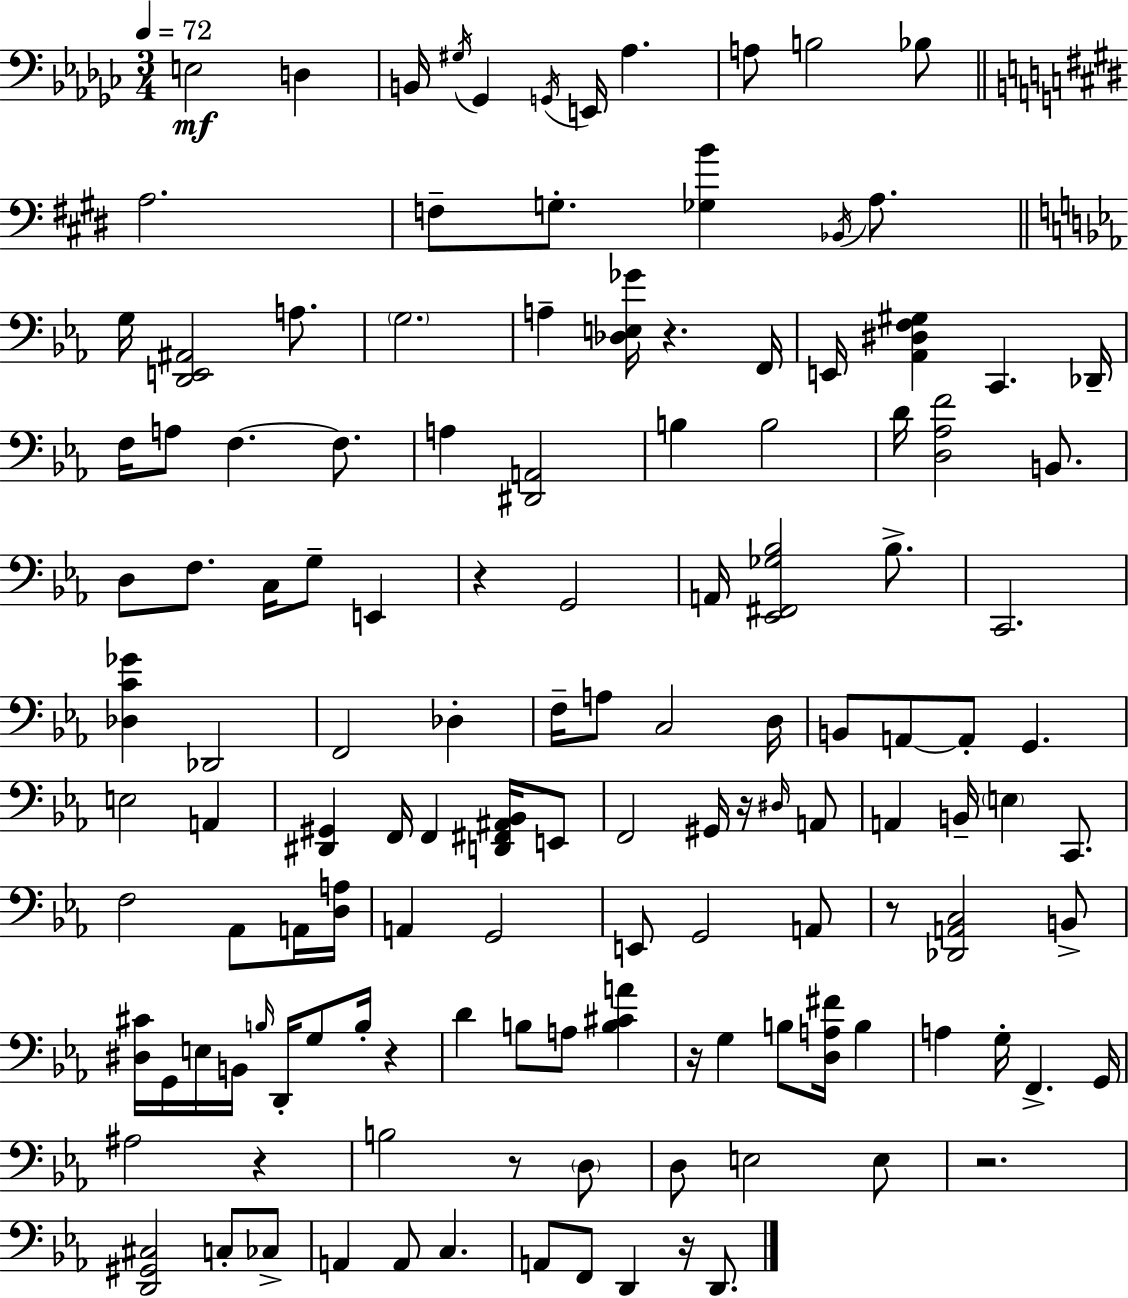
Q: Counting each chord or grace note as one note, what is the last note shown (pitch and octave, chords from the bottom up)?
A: D2